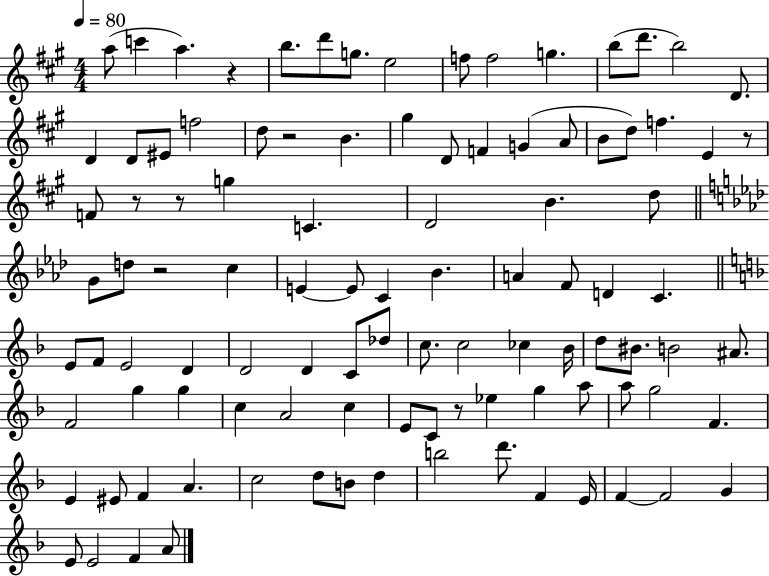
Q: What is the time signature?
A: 4/4